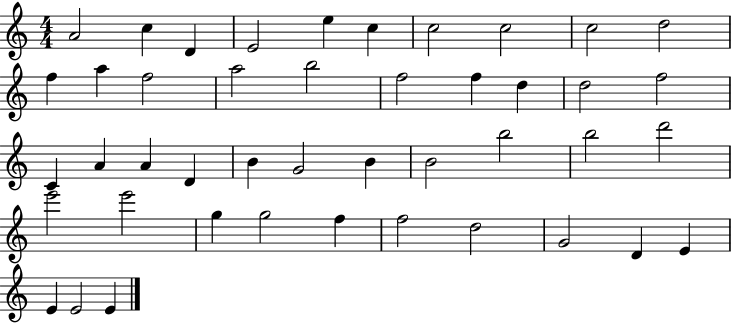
{
  \clef treble
  \numericTimeSignature
  \time 4/4
  \key c \major
  a'2 c''4 d'4 | e'2 e''4 c''4 | c''2 c''2 | c''2 d''2 | \break f''4 a''4 f''2 | a''2 b''2 | f''2 f''4 d''4 | d''2 f''2 | \break c'4 a'4 a'4 d'4 | b'4 g'2 b'4 | b'2 b''2 | b''2 d'''2 | \break e'''2 e'''2 | g''4 g''2 f''4 | f''2 d''2 | g'2 d'4 e'4 | \break e'4 e'2 e'4 | \bar "|."
}